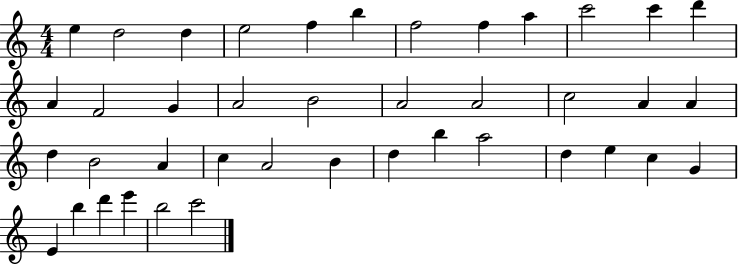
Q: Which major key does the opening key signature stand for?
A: C major